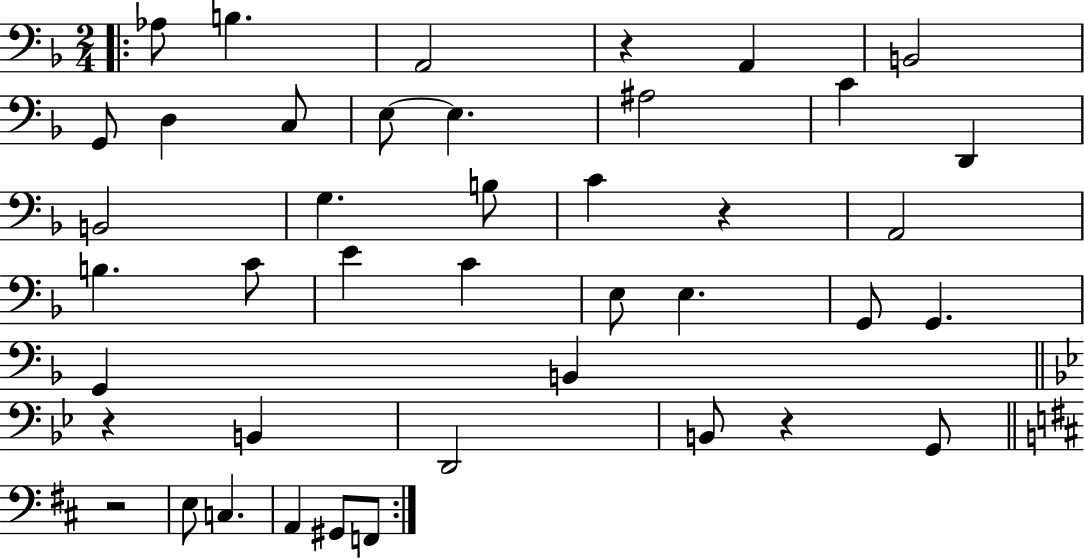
{
  \clef bass
  \numericTimeSignature
  \time 2/4
  \key f \major
  \repeat volta 2 { \bar ".|:" aes8 b4. | a,2 | r4 a,4 | b,2 | \break g,8 d4 c8 | e8~ e4. | ais2 | c'4 d,4 | \break b,2 | g4. b8 | c'4 r4 | a,2 | \break b4. c'8 | e'4 c'4 | e8 e4. | g,8 g,4. | \break g,4 b,4 | \bar "||" \break \key bes \major r4 b,4 | d,2 | b,8 r4 g,8 | \bar "||" \break \key d \major r2 | e8 c4. | a,4 gis,8 f,8 | }
}